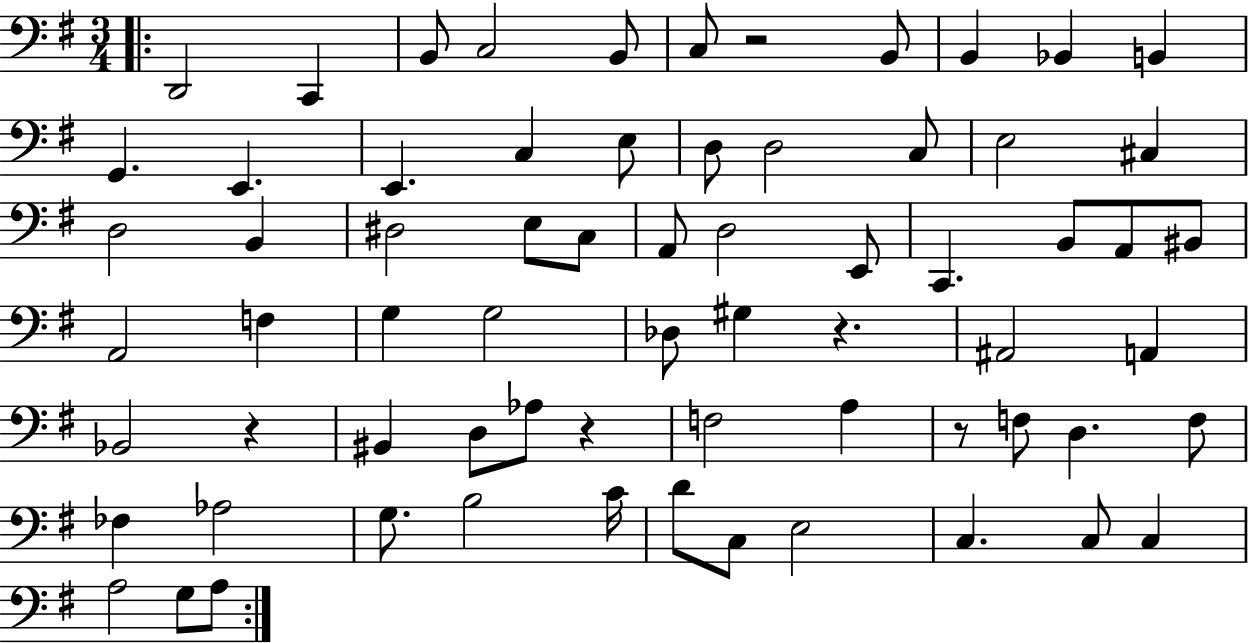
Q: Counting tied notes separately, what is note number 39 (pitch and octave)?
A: A#2